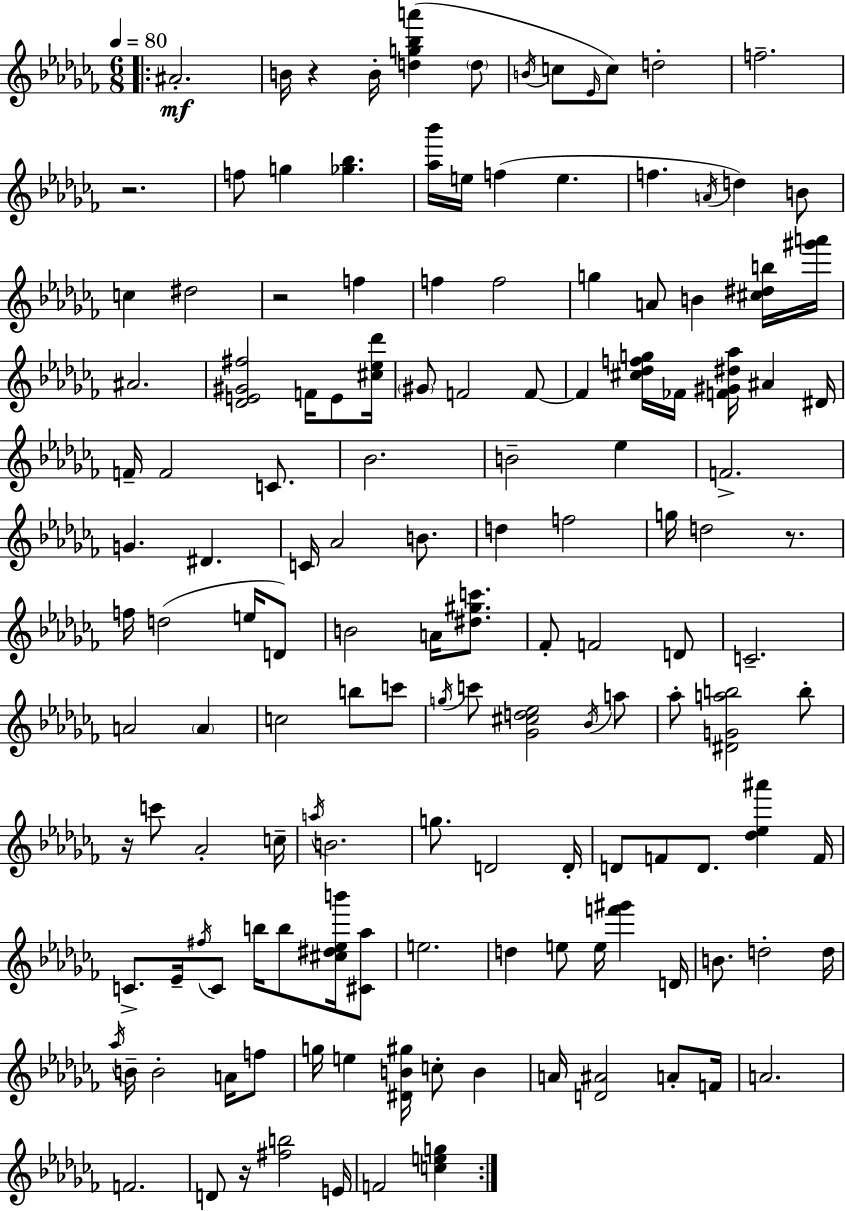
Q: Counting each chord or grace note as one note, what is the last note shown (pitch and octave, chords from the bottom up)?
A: [C5,E5,G5]